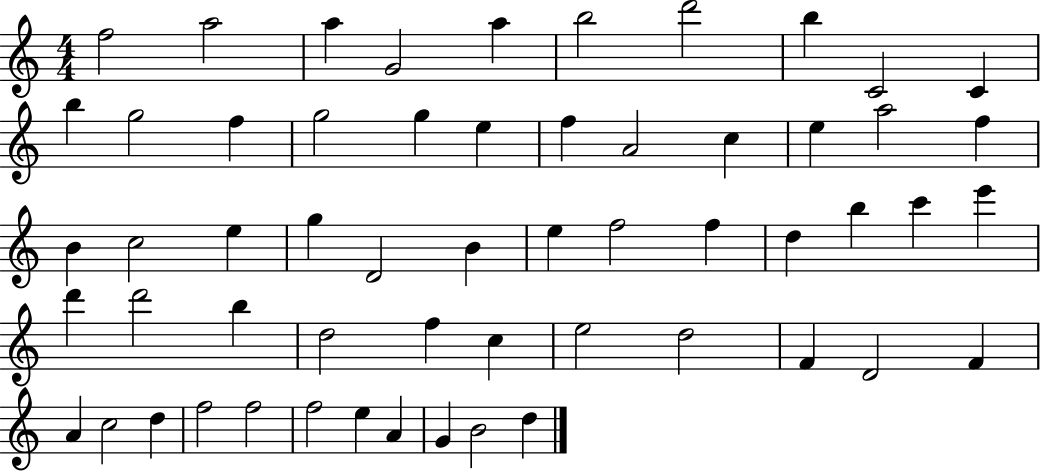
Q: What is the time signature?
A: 4/4